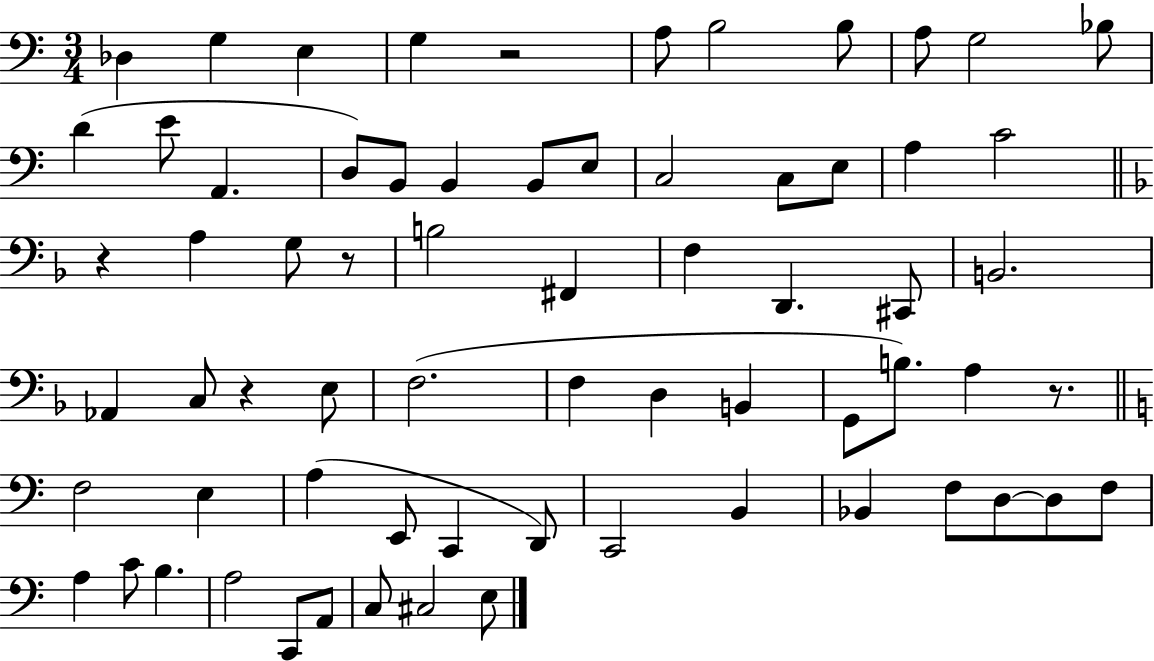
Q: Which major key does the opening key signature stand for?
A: C major